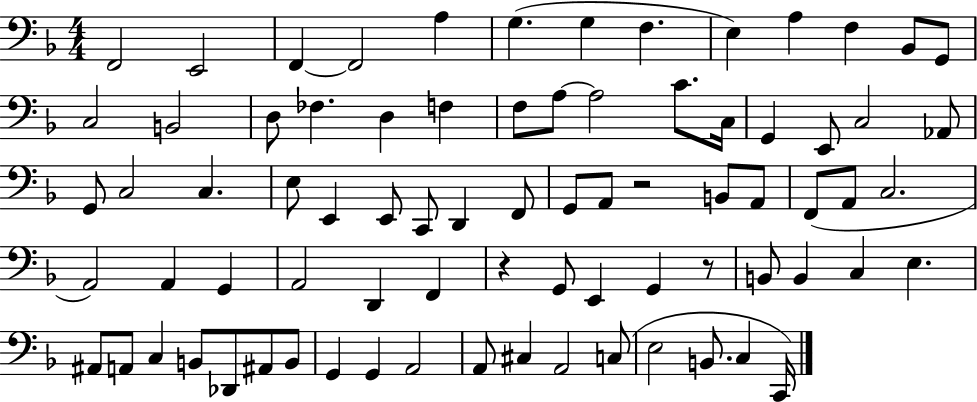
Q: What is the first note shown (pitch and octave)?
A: F2